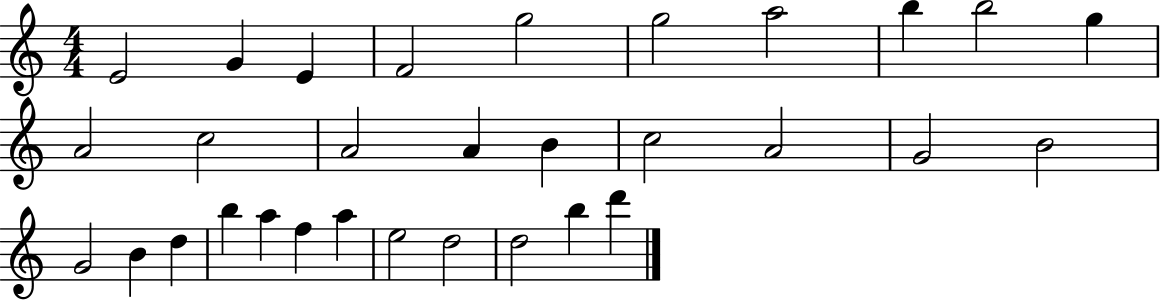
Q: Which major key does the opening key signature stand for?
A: C major